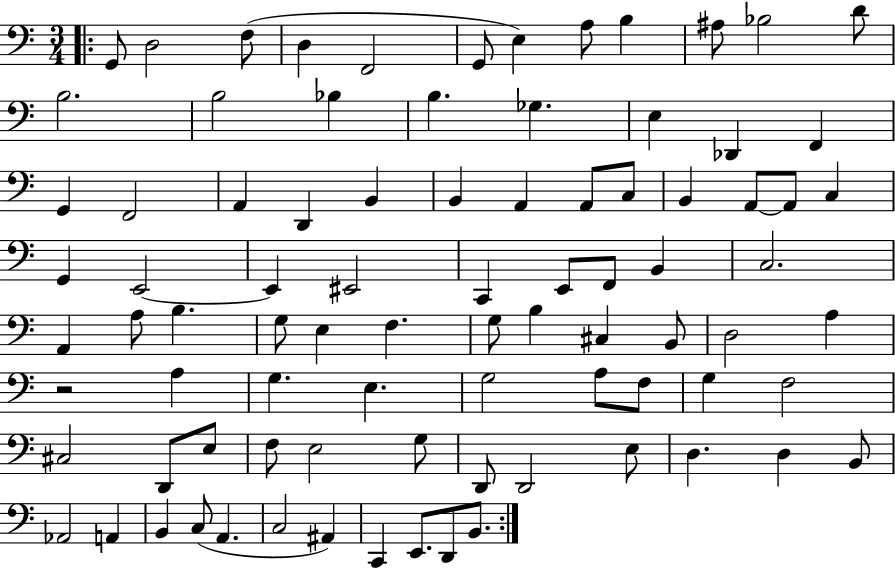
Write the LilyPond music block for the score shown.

{
  \clef bass
  \numericTimeSignature
  \time 3/4
  \key c \major
  \repeat volta 2 { \bar ".|:" g,8 d2 f8( | d4 f,2 | g,8 e4) a8 b4 | ais8 bes2 d'8 | \break b2. | b2 bes4 | b4. ges4. | e4 des,4 f,4 | \break g,4 f,2 | a,4 d,4 b,4 | b,4 a,4 a,8 c8 | b,4 a,8~ a,8 c4 | \break g,4 e,2~ | e,4 eis,2 | c,4 e,8 f,8 b,4 | c2. | \break a,4 a8 b4. | g8 e4 f4. | g8 b4 cis4 b,8 | d2 a4 | \break r2 a4 | g4. e4. | g2 a8 f8 | g4 f2 | \break cis2 d,8 e8 | f8 e2 g8 | d,8 d,2 e8 | d4. d4 b,8 | \break aes,2 a,4 | b,4 c8( a,4. | c2 ais,4) | c,4 e,8. d,8 b,8. | \break }
}